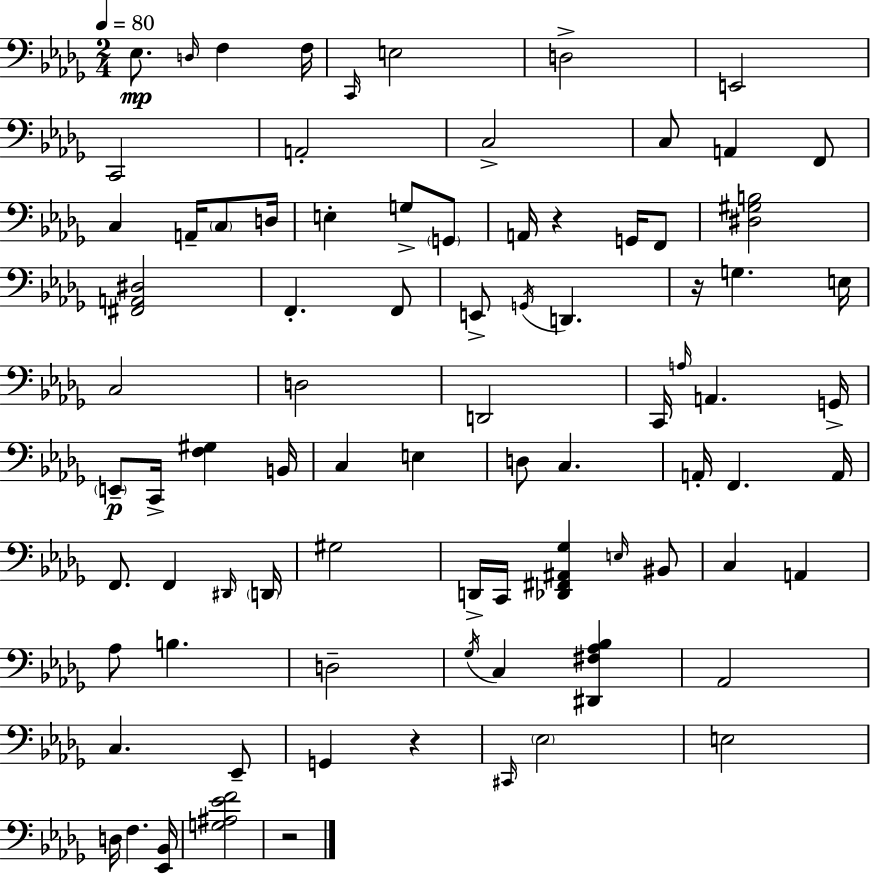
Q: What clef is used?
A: bass